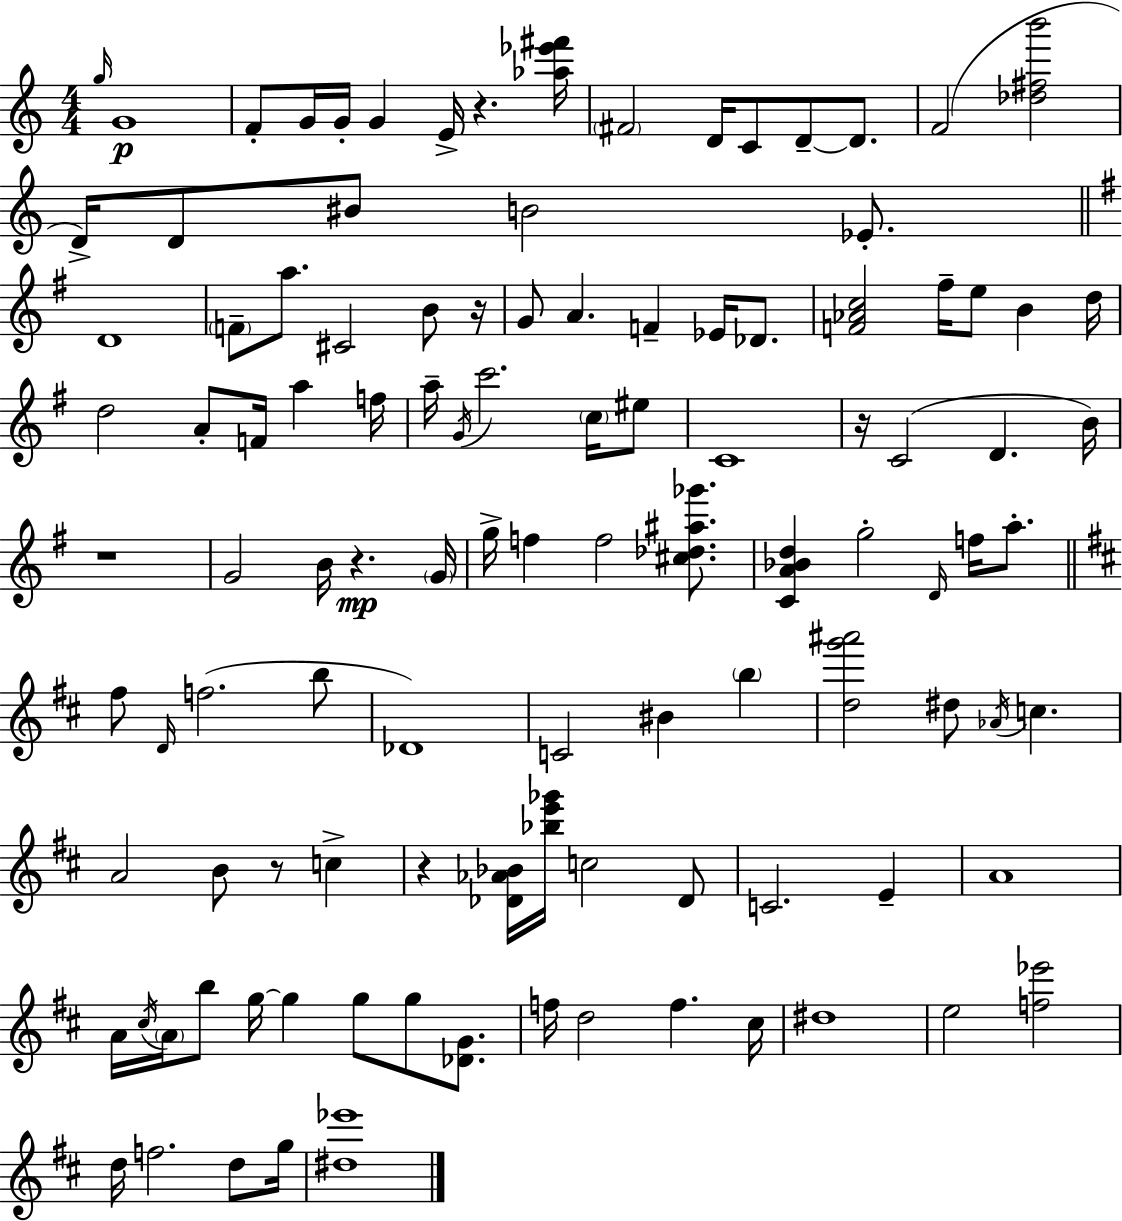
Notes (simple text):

{G5/s} G4/w F4/e G4/s G4/s G4/q E4/s R/q. [Ab5,Eb6,F#6]/s F#4/h D4/s C4/e D4/e D4/e. F4/h [Db5,F#5,B6]/h D4/s D4/e B#4/e B4/h Eb4/e. D4/w F4/e A5/e. C#4/h B4/e R/s G4/e A4/q. F4/q Eb4/s Db4/e. [F4,Ab4,C5]/h F#5/s E5/e B4/q D5/s D5/h A4/e F4/s A5/q F5/s A5/s {G4/s} C6/h. C5/s E#5/e C4/w R/s C4/h D4/q. B4/s R/w G4/h B4/s R/q. G4/s G5/s F5/q F5/h [C#5,Db5,A#5,Gb6]/e. [C4,A4,Bb4,D5]/q G5/h {D4/s} F5/s A5/e. F#5/e {D4/s} F5/h. B5/e Db4/w C4/h B#4/q B5/q [D5,G6,A#6]/h D#5/e {Ab4/s} C5/q. A4/h B4/e R/e C5/q R/q [Db4,Ab4,Bb4]/s [Bb5,E6,Gb6]/s C5/h Db4/e C4/h. E4/q A4/w A4/s {C#5/s} A4/s B5/e G5/s G5/q G5/e G5/e [Db4,G4]/e. F5/s D5/h F5/q. C#5/s D#5/w E5/h [F5,Eb6]/h D5/s F5/h. D5/e G5/s [D#5,Eb6]/w